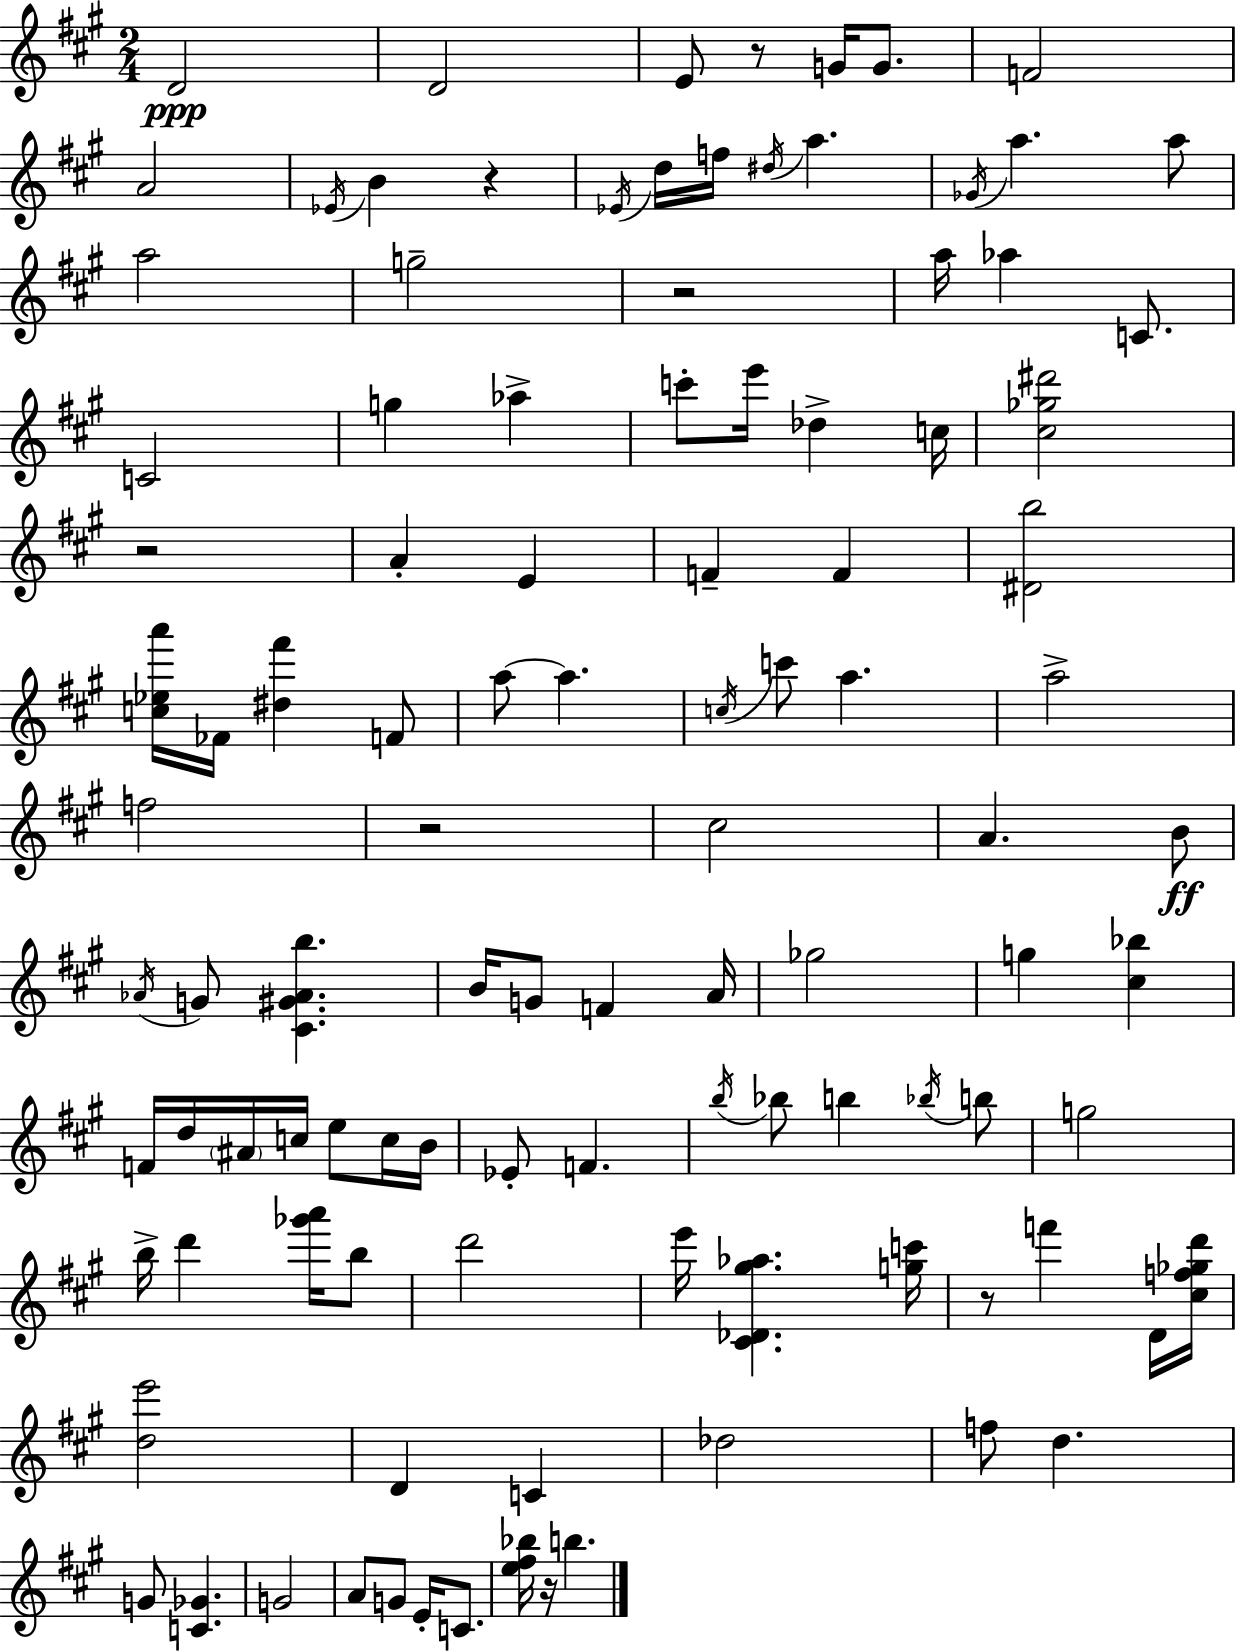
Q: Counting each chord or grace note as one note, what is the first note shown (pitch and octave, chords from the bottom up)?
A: D4